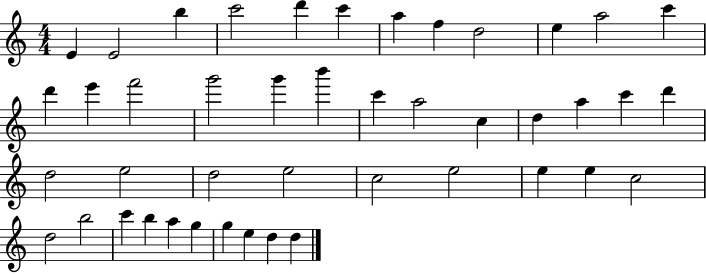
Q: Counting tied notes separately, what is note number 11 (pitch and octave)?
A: A5